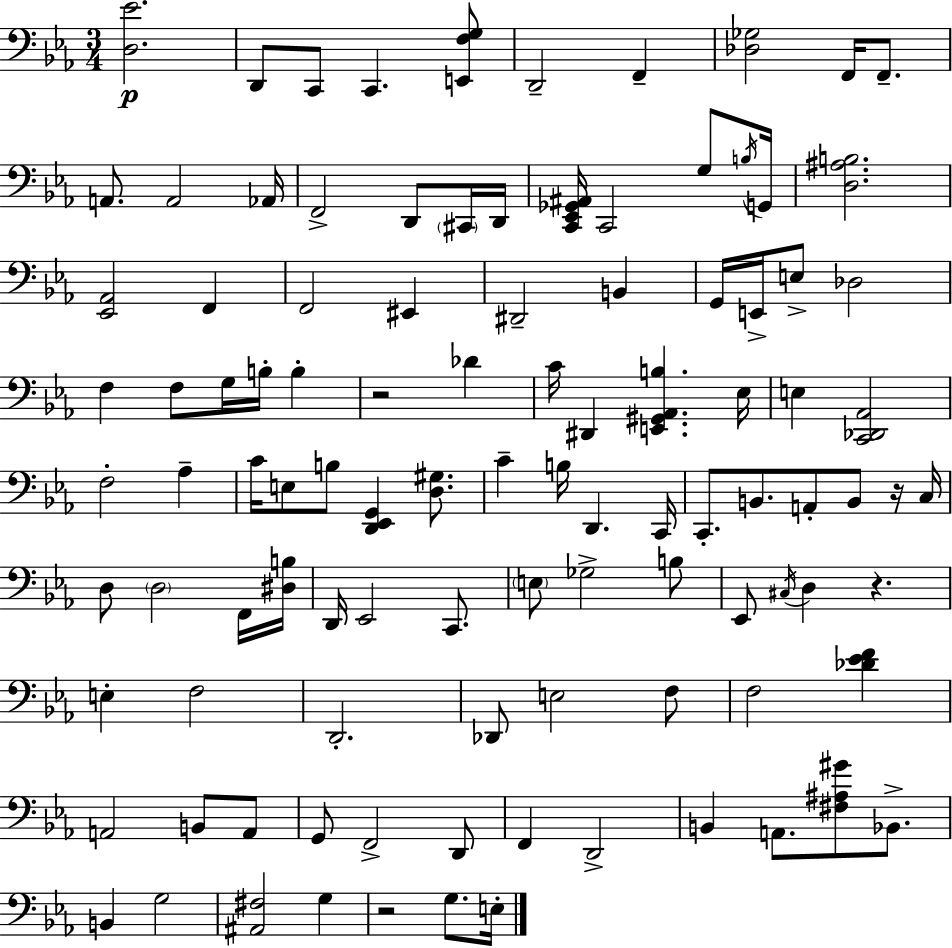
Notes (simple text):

[D3,Eb4]/h. D2/e C2/e C2/q. [E2,F3,G3]/e D2/h F2/q [Db3,Gb3]/h F2/s F2/e. A2/e. A2/h Ab2/s F2/h D2/e C#2/s D2/s [C2,Eb2,Gb2,A#2]/s C2/h G3/e {B3/s} G2/s [D3,A#3,B3]/h. [Eb2,Ab2]/h F2/q F2/h E#2/q D#2/h B2/q G2/s E2/s E3/e Db3/h F3/q F3/e G3/s B3/s B3/q R/h Db4/q C4/s D#2/q [E2,G#2,Ab2,B3]/q. Eb3/s E3/q [C2,Db2,Ab2]/h F3/h Ab3/q C4/s E3/e B3/e [D2,Eb2,G2]/q [D3,G#3]/e. C4/q B3/s D2/q. C2/s C2/e. B2/e. A2/e B2/e R/s C3/s D3/e D3/h F2/s [D#3,B3]/s D2/s Eb2/h C2/e. E3/e Gb3/h B3/e Eb2/e {C#3/s} D3/q R/q. E3/q F3/h D2/h. Db2/e E3/h F3/e F3/h [Db4,Eb4,F4]/q A2/h B2/e A2/e G2/e F2/h D2/e F2/q D2/h B2/q A2/e. [F#3,A#3,G#4]/e Bb2/e. B2/q G3/h [A#2,F#3]/h G3/q R/h G3/e. E3/s